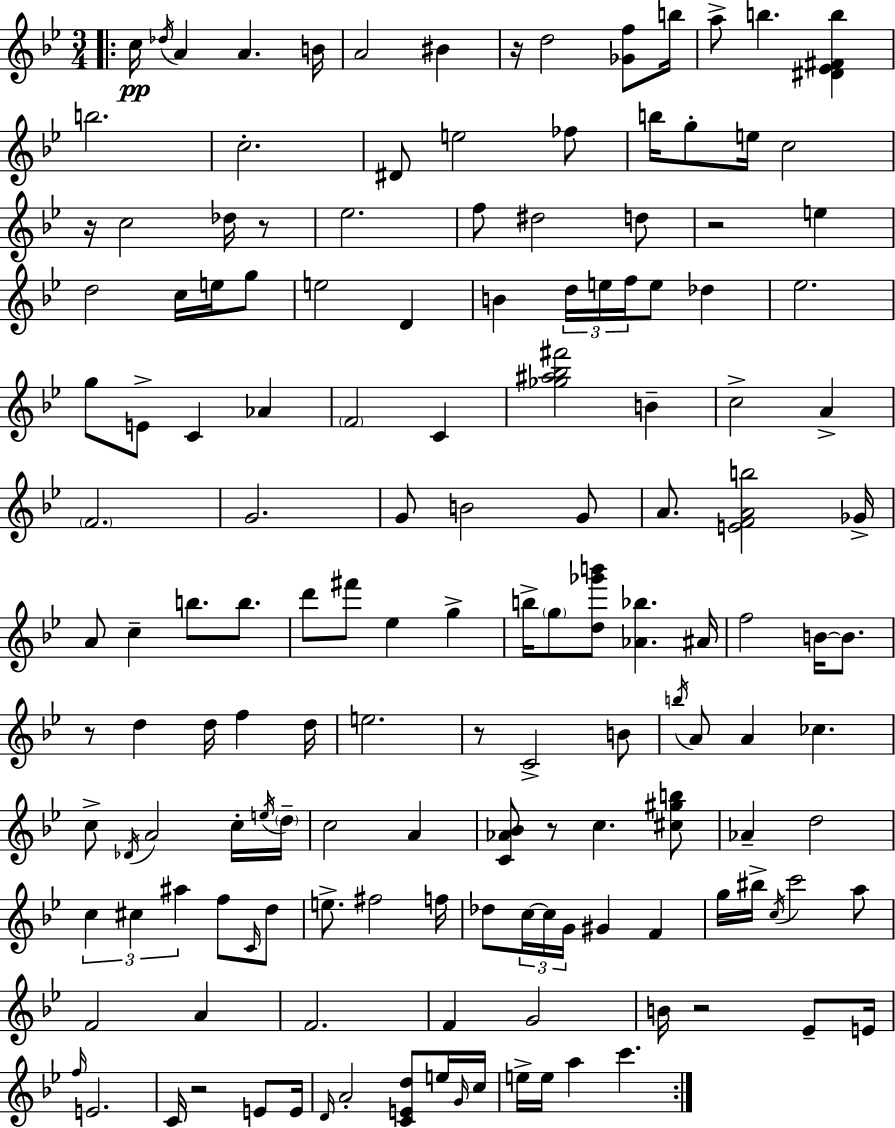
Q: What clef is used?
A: treble